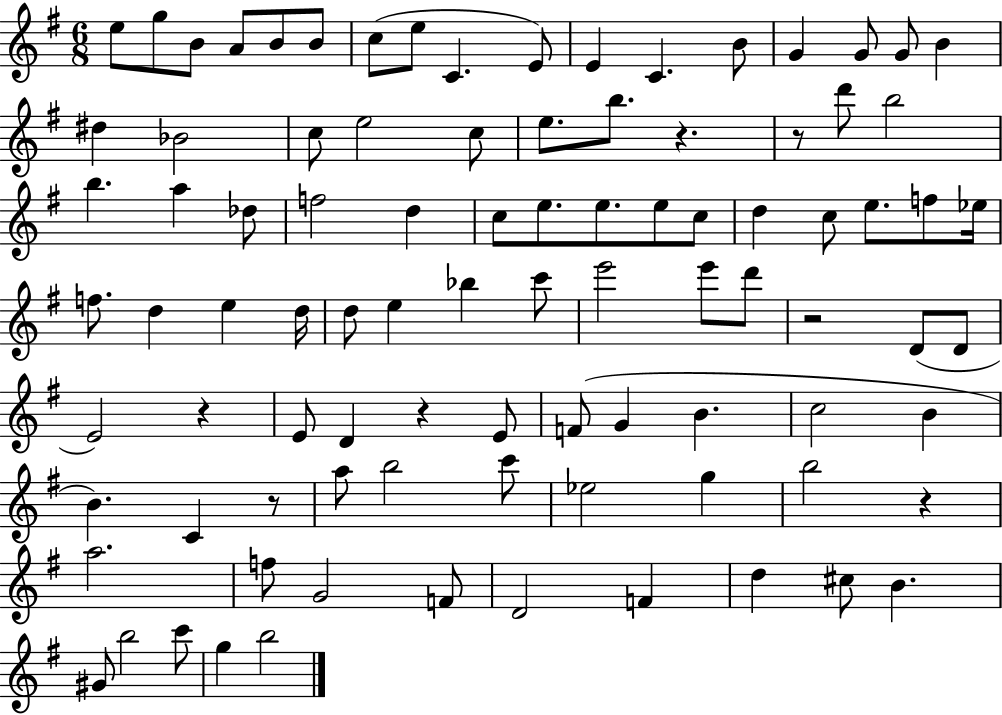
{
  \clef treble
  \numericTimeSignature
  \time 6/8
  \key g \major
  e''8 g''8 b'8 a'8 b'8 b'8 | c''8( e''8 c'4. e'8) | e'4 c'4. b'8 | g'4 g'8 g'8 b'4 | \break dis''4 bes'2 | c''8 e''2 c''8 | e''8. b''8. r4. | r8 d'''8 b''2 | \break b''4. a''4 des''8 | f''2 d''4 | c''8 e''8. e''8. e''8 c''8 | d''4 c''8 e''8. f''8 ees''16 | \break f''8. d''4 e''4 d''16 | d''8 e''4 bes''4 c'''8 | e'''2 e'''8 d'''8 | r2 d'8( d'8 | \break e'2) r4 | e'8 d'4 r4 e'8 | f'8( g'4 b'4. | c''2 b'4 | \break b'4.) c'4 r8 | a''8 b''2 c'''8 | ees''2 g''4 | b''2 r4 | \break a''2. | f''8 g'2 f'8 | d'2 f'4 | d''4 cis''8 b'4. | \break gis'8 b''2 c'''8 | g''4 b''2 | \bar "|."
}